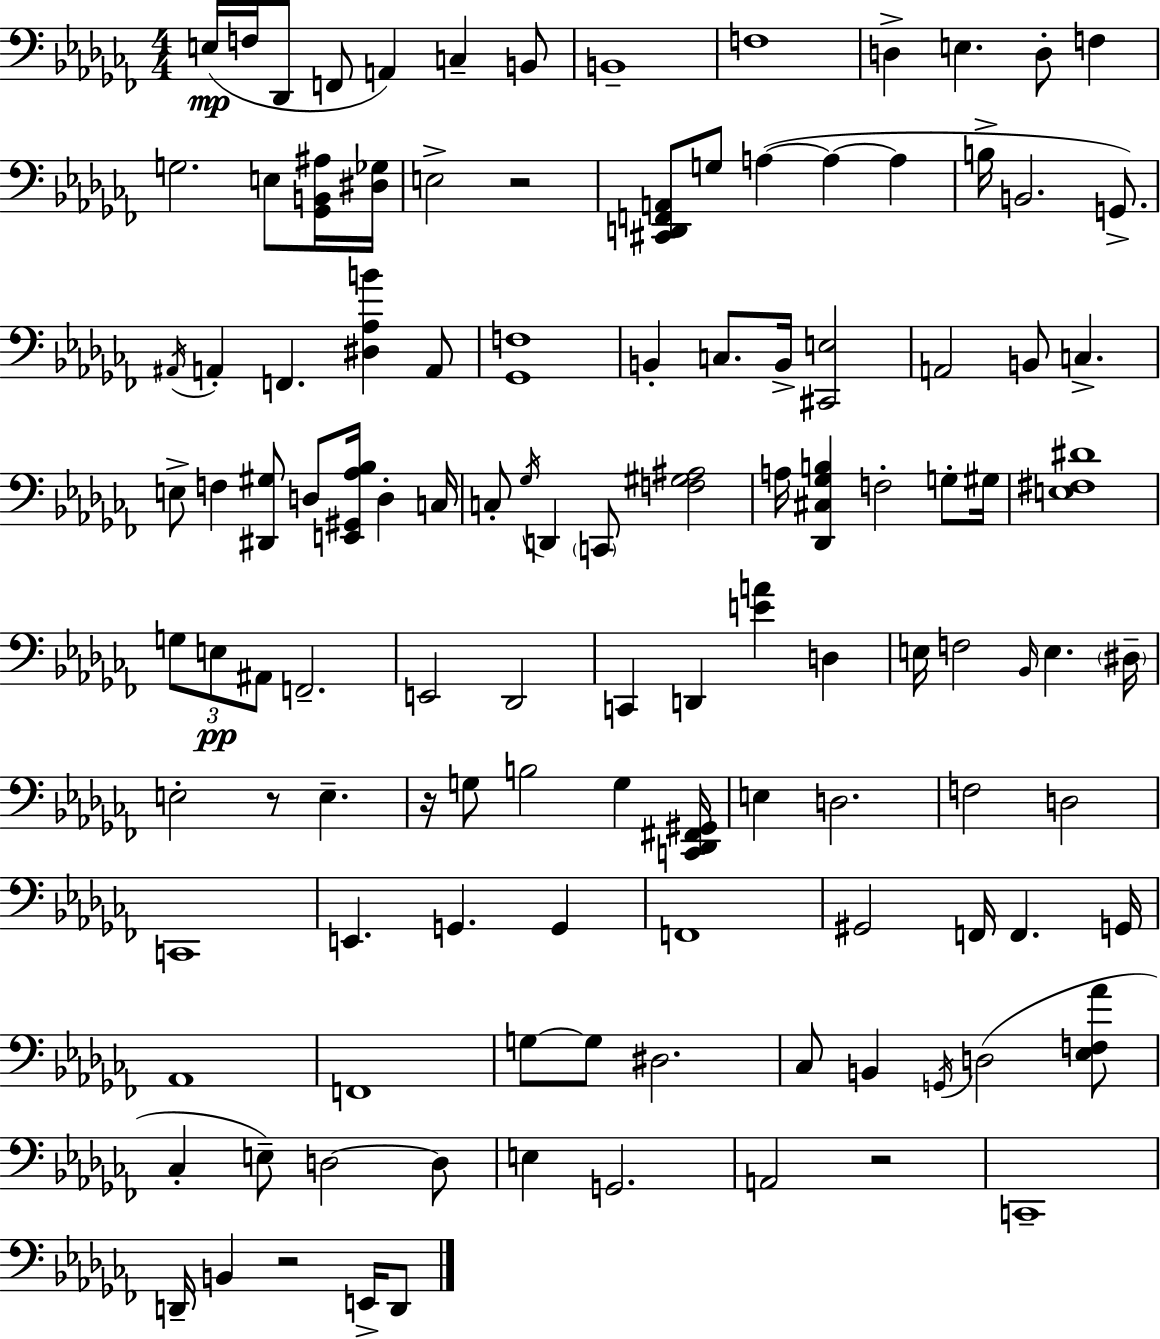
X:1
T:
M:4/4
L:1/8
K:Abm clef=bass
(!mp!=E,/2 =F,/2 D,, =F,, =A,,2) !tenuto!=C,2 =B,, | !tenuto!=B,,8 | =F,8 | !accent!=D,2 =E,3 .=D, =F,2 |
=G,6 =E, [_G,,=B,,^A,]/2 [^D,_G,]/2 | !accent!=E,4 z4 | [^C,,=D,,=F,,=A,,] =G, (=A,2- =A,2- =A,2 | !accent!=B,/2 =B,,6 !accent!=G,,3/2) |
{/^A,,/2} .=A,,2 =F,,3 [^D,_A,=B]2 =A,, | [G,,=F,]8 | .=B,,2 =C,3/2 !accent!=B,,/2 [^C,,=E,]4 | =A,,4 =B,, !accent!=C,3 |
!accent!=E, =F,2 [^D,,^G,] =D, [=E,,^G,,A,B,]/2 .=D,2 =C,/2 | .=C, {/G,/2} =D,,2 =C,, [=F,^G,^A,]4 | =A,/2 [D,,^C,G,=B,]2 .=F,4 .=G, ^G,/2 | [=E,^F,^D]8 |
(3=G, !pp!=E, ^A,, !tenuto!=F,,6 | =E,,4 D,,4 | =C,,2 =D,,2 [=E=A]2 =D,2 | =E,/2 =F,4 {B,,/2} =E,3 !tenuto!^D,/2 |
.=E,4 z !tenuto!=E,3 | z/2 =G, =B,4 =G,2 [=C,,D,,^F,,^G,,]/2 | =E,2 =D,6 | =F,4 =D,4 |
=C,,8 | =E,,3 =G,,3 =G,,2 | =F,,8 | ^G,,4 =F,,/2 =F,,3 =G,,/2 |
A,,8 | =F,,8 | =G,- =G, ^D,6 | C, =B,,2 {/=G,,/2} (=D,4 [E,=F,A] |
.C,2 !tenuto!=E,) =D,4- =D, | =E,2 =G,,6 | =A,,4 z4 | !tenuto!=C,,8 |
!tenuto!=D,,/2 =B,,2 z4 !accent!=E,,/2 =D,, |]